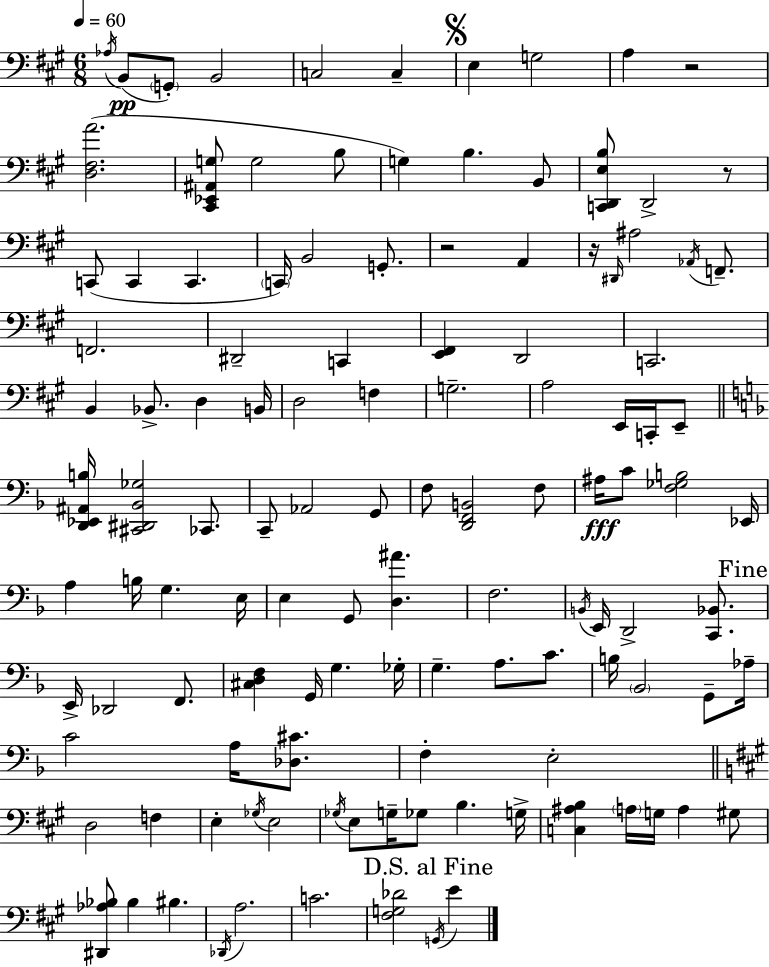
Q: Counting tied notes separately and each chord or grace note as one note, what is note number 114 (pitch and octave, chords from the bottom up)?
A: G2